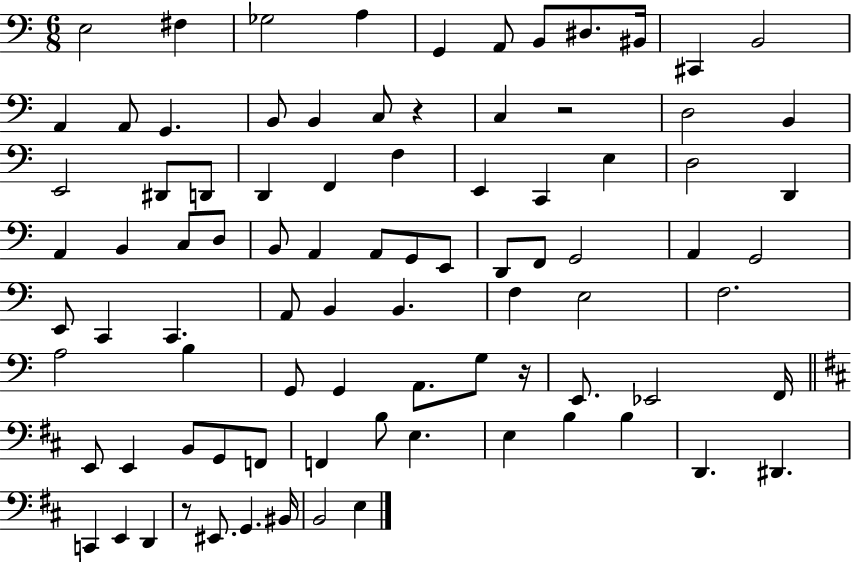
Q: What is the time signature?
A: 6/8